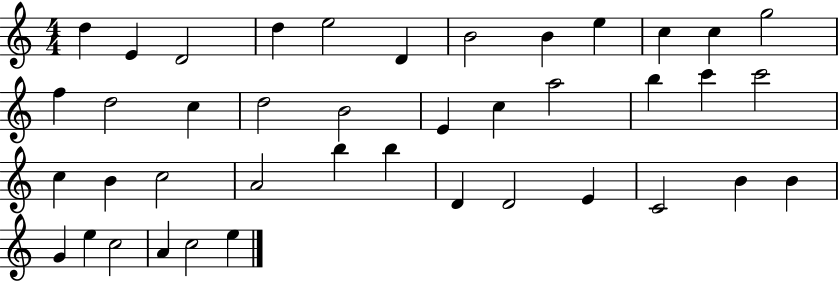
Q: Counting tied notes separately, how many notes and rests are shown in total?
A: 41